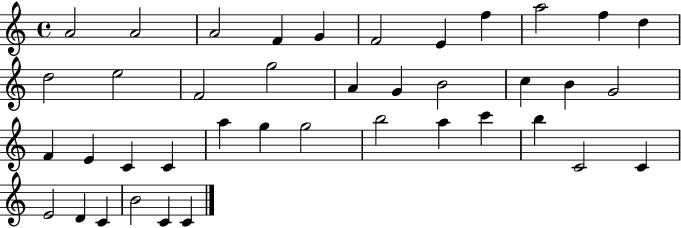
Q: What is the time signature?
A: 4/4